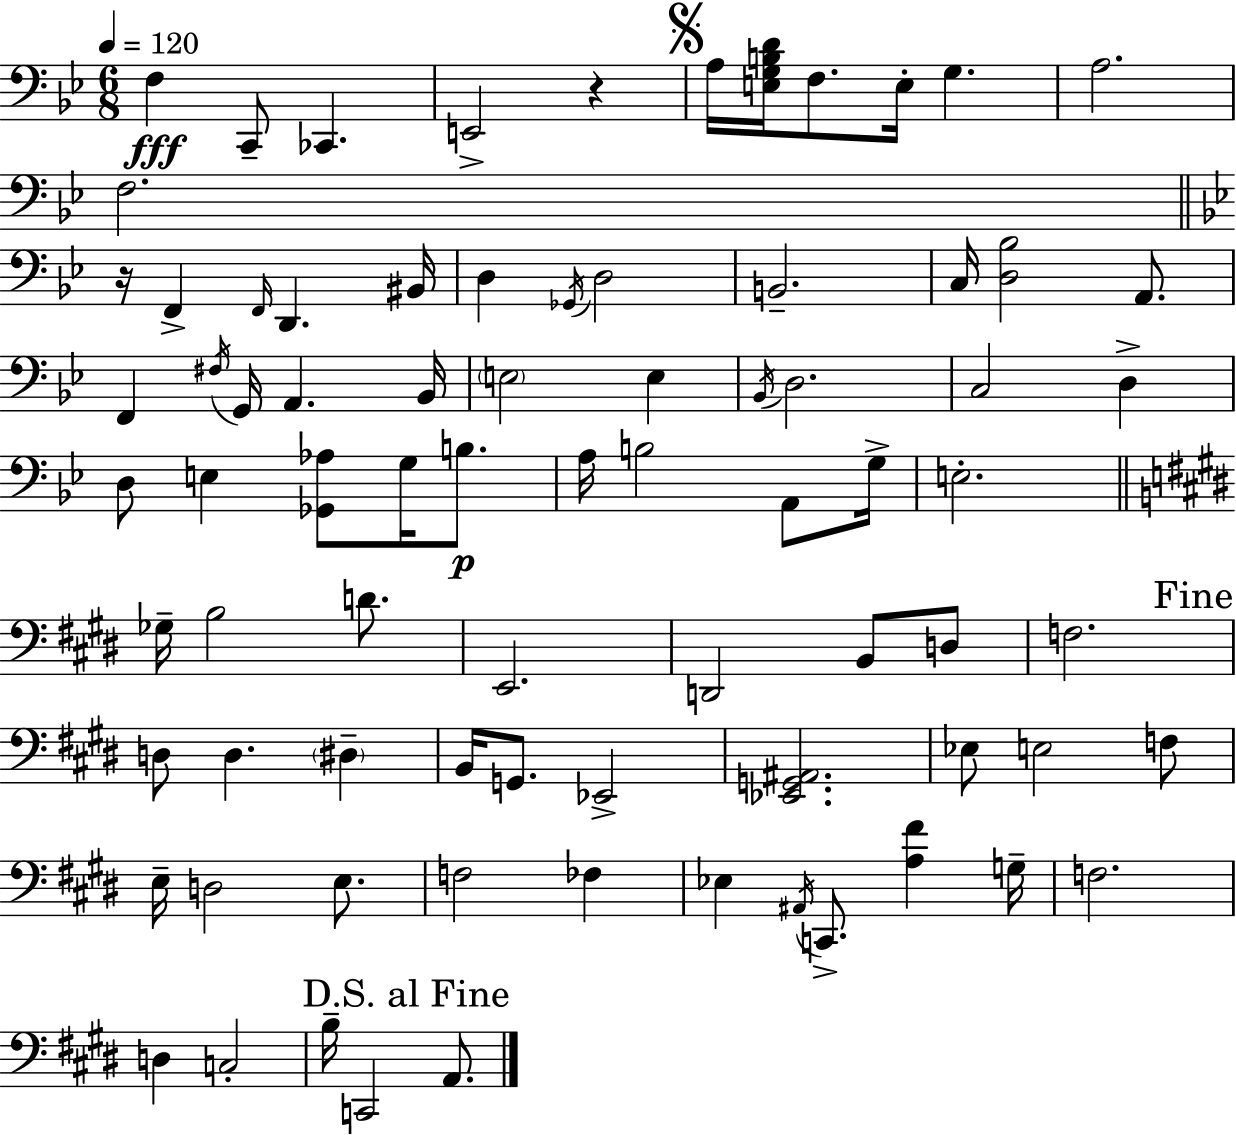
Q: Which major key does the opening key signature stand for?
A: Bb major